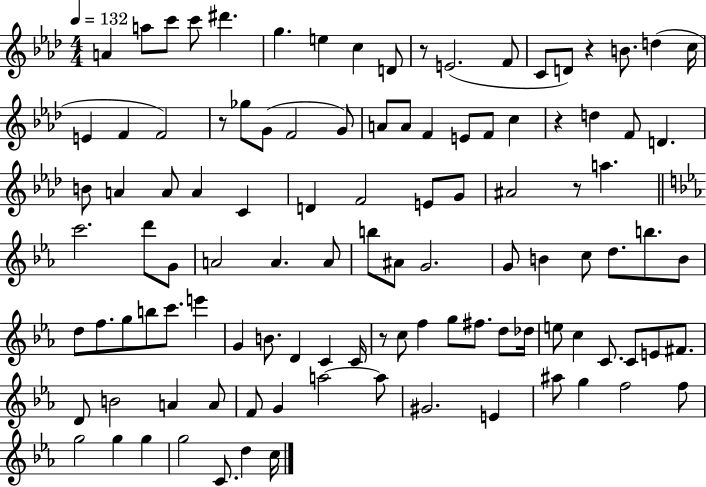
A4/q A5/e C6/e C6/e D#6/q. G5/q. E5/q C5/q D4/e R/e E4/h. F4/e C4/e D4/e R/q B4/e. D5/q C5/s E4/q F4/q F4/h R/e Gb5/e G4/e F4/h G4/e A4/e A4/e F4/q E4/e F4/e C5/q R/q D5/q F4/e D4/q. B4/e A4/q A4/e A4/q C4/q D4/q F4/h E4/e G4/e A#4/h R/e A5/q. C6/h. D6/e G4/e A4/h A4/q. A4/e B5/e A#4/e G4/h. G4/e B4/q C5/e D5/e. B5/e. B4/e D5/e F5/e. G5/e B5/e C6/e. E6/q G4/q B4/e. D4/q C4/q C4/s R/e C5/e F5/q G5/e F#5/e. D5/e Db5/s E5/e C5/q C4/e. C4/e E4/e F#4/e. D4/e B4/h A4/q A4/e F4/e G4/q A5/h A5/e G#4/h. E4/q A#5/e G5/q F5/h F5/e G5/h G5/q G5/q G5/h C4/e. D5/q C5/s